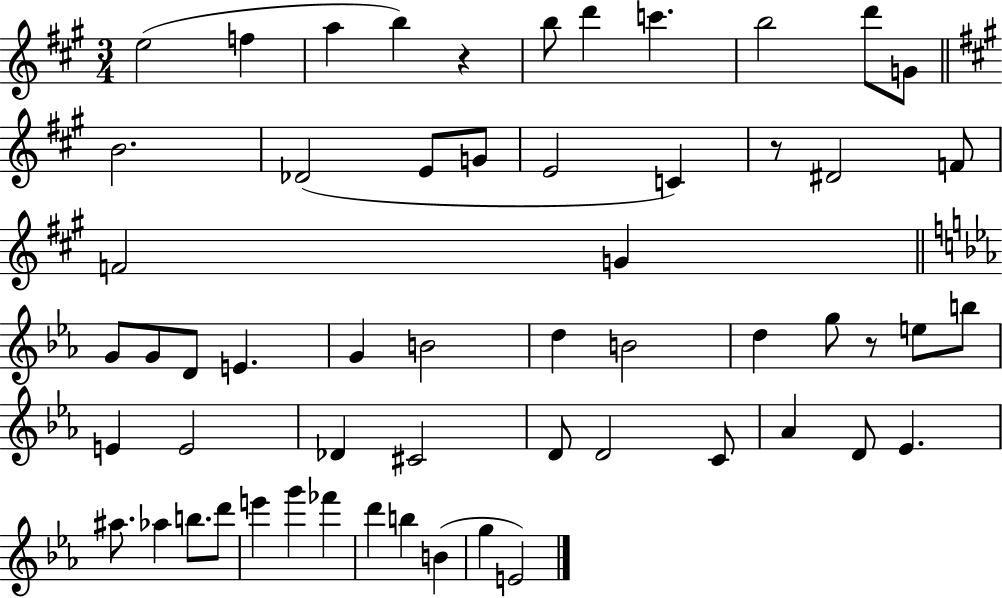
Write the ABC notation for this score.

X:1
T:
M:3/4
L:1/8
K:A
(e4 =f2 | a2 b2) z2 | b d'2 =c'3 | b4 d' =G ||
K:A
B6 | (_D4 E =G | E4 =C2) | z ^D4 =F |
=F4 =G2 ||
K:Eb
G G D =E3 | G2 =B4 | d2 =B4 | d2 g z =e =b |
=E2 =E4 | _D2 ^C4 | D D4 C | A2 D E3 |
^a3/2 _a2 =b3/2 d' | =e'2 g'2 _f'2 | d'2 =b2 (=B2 | g2 =E4) |]